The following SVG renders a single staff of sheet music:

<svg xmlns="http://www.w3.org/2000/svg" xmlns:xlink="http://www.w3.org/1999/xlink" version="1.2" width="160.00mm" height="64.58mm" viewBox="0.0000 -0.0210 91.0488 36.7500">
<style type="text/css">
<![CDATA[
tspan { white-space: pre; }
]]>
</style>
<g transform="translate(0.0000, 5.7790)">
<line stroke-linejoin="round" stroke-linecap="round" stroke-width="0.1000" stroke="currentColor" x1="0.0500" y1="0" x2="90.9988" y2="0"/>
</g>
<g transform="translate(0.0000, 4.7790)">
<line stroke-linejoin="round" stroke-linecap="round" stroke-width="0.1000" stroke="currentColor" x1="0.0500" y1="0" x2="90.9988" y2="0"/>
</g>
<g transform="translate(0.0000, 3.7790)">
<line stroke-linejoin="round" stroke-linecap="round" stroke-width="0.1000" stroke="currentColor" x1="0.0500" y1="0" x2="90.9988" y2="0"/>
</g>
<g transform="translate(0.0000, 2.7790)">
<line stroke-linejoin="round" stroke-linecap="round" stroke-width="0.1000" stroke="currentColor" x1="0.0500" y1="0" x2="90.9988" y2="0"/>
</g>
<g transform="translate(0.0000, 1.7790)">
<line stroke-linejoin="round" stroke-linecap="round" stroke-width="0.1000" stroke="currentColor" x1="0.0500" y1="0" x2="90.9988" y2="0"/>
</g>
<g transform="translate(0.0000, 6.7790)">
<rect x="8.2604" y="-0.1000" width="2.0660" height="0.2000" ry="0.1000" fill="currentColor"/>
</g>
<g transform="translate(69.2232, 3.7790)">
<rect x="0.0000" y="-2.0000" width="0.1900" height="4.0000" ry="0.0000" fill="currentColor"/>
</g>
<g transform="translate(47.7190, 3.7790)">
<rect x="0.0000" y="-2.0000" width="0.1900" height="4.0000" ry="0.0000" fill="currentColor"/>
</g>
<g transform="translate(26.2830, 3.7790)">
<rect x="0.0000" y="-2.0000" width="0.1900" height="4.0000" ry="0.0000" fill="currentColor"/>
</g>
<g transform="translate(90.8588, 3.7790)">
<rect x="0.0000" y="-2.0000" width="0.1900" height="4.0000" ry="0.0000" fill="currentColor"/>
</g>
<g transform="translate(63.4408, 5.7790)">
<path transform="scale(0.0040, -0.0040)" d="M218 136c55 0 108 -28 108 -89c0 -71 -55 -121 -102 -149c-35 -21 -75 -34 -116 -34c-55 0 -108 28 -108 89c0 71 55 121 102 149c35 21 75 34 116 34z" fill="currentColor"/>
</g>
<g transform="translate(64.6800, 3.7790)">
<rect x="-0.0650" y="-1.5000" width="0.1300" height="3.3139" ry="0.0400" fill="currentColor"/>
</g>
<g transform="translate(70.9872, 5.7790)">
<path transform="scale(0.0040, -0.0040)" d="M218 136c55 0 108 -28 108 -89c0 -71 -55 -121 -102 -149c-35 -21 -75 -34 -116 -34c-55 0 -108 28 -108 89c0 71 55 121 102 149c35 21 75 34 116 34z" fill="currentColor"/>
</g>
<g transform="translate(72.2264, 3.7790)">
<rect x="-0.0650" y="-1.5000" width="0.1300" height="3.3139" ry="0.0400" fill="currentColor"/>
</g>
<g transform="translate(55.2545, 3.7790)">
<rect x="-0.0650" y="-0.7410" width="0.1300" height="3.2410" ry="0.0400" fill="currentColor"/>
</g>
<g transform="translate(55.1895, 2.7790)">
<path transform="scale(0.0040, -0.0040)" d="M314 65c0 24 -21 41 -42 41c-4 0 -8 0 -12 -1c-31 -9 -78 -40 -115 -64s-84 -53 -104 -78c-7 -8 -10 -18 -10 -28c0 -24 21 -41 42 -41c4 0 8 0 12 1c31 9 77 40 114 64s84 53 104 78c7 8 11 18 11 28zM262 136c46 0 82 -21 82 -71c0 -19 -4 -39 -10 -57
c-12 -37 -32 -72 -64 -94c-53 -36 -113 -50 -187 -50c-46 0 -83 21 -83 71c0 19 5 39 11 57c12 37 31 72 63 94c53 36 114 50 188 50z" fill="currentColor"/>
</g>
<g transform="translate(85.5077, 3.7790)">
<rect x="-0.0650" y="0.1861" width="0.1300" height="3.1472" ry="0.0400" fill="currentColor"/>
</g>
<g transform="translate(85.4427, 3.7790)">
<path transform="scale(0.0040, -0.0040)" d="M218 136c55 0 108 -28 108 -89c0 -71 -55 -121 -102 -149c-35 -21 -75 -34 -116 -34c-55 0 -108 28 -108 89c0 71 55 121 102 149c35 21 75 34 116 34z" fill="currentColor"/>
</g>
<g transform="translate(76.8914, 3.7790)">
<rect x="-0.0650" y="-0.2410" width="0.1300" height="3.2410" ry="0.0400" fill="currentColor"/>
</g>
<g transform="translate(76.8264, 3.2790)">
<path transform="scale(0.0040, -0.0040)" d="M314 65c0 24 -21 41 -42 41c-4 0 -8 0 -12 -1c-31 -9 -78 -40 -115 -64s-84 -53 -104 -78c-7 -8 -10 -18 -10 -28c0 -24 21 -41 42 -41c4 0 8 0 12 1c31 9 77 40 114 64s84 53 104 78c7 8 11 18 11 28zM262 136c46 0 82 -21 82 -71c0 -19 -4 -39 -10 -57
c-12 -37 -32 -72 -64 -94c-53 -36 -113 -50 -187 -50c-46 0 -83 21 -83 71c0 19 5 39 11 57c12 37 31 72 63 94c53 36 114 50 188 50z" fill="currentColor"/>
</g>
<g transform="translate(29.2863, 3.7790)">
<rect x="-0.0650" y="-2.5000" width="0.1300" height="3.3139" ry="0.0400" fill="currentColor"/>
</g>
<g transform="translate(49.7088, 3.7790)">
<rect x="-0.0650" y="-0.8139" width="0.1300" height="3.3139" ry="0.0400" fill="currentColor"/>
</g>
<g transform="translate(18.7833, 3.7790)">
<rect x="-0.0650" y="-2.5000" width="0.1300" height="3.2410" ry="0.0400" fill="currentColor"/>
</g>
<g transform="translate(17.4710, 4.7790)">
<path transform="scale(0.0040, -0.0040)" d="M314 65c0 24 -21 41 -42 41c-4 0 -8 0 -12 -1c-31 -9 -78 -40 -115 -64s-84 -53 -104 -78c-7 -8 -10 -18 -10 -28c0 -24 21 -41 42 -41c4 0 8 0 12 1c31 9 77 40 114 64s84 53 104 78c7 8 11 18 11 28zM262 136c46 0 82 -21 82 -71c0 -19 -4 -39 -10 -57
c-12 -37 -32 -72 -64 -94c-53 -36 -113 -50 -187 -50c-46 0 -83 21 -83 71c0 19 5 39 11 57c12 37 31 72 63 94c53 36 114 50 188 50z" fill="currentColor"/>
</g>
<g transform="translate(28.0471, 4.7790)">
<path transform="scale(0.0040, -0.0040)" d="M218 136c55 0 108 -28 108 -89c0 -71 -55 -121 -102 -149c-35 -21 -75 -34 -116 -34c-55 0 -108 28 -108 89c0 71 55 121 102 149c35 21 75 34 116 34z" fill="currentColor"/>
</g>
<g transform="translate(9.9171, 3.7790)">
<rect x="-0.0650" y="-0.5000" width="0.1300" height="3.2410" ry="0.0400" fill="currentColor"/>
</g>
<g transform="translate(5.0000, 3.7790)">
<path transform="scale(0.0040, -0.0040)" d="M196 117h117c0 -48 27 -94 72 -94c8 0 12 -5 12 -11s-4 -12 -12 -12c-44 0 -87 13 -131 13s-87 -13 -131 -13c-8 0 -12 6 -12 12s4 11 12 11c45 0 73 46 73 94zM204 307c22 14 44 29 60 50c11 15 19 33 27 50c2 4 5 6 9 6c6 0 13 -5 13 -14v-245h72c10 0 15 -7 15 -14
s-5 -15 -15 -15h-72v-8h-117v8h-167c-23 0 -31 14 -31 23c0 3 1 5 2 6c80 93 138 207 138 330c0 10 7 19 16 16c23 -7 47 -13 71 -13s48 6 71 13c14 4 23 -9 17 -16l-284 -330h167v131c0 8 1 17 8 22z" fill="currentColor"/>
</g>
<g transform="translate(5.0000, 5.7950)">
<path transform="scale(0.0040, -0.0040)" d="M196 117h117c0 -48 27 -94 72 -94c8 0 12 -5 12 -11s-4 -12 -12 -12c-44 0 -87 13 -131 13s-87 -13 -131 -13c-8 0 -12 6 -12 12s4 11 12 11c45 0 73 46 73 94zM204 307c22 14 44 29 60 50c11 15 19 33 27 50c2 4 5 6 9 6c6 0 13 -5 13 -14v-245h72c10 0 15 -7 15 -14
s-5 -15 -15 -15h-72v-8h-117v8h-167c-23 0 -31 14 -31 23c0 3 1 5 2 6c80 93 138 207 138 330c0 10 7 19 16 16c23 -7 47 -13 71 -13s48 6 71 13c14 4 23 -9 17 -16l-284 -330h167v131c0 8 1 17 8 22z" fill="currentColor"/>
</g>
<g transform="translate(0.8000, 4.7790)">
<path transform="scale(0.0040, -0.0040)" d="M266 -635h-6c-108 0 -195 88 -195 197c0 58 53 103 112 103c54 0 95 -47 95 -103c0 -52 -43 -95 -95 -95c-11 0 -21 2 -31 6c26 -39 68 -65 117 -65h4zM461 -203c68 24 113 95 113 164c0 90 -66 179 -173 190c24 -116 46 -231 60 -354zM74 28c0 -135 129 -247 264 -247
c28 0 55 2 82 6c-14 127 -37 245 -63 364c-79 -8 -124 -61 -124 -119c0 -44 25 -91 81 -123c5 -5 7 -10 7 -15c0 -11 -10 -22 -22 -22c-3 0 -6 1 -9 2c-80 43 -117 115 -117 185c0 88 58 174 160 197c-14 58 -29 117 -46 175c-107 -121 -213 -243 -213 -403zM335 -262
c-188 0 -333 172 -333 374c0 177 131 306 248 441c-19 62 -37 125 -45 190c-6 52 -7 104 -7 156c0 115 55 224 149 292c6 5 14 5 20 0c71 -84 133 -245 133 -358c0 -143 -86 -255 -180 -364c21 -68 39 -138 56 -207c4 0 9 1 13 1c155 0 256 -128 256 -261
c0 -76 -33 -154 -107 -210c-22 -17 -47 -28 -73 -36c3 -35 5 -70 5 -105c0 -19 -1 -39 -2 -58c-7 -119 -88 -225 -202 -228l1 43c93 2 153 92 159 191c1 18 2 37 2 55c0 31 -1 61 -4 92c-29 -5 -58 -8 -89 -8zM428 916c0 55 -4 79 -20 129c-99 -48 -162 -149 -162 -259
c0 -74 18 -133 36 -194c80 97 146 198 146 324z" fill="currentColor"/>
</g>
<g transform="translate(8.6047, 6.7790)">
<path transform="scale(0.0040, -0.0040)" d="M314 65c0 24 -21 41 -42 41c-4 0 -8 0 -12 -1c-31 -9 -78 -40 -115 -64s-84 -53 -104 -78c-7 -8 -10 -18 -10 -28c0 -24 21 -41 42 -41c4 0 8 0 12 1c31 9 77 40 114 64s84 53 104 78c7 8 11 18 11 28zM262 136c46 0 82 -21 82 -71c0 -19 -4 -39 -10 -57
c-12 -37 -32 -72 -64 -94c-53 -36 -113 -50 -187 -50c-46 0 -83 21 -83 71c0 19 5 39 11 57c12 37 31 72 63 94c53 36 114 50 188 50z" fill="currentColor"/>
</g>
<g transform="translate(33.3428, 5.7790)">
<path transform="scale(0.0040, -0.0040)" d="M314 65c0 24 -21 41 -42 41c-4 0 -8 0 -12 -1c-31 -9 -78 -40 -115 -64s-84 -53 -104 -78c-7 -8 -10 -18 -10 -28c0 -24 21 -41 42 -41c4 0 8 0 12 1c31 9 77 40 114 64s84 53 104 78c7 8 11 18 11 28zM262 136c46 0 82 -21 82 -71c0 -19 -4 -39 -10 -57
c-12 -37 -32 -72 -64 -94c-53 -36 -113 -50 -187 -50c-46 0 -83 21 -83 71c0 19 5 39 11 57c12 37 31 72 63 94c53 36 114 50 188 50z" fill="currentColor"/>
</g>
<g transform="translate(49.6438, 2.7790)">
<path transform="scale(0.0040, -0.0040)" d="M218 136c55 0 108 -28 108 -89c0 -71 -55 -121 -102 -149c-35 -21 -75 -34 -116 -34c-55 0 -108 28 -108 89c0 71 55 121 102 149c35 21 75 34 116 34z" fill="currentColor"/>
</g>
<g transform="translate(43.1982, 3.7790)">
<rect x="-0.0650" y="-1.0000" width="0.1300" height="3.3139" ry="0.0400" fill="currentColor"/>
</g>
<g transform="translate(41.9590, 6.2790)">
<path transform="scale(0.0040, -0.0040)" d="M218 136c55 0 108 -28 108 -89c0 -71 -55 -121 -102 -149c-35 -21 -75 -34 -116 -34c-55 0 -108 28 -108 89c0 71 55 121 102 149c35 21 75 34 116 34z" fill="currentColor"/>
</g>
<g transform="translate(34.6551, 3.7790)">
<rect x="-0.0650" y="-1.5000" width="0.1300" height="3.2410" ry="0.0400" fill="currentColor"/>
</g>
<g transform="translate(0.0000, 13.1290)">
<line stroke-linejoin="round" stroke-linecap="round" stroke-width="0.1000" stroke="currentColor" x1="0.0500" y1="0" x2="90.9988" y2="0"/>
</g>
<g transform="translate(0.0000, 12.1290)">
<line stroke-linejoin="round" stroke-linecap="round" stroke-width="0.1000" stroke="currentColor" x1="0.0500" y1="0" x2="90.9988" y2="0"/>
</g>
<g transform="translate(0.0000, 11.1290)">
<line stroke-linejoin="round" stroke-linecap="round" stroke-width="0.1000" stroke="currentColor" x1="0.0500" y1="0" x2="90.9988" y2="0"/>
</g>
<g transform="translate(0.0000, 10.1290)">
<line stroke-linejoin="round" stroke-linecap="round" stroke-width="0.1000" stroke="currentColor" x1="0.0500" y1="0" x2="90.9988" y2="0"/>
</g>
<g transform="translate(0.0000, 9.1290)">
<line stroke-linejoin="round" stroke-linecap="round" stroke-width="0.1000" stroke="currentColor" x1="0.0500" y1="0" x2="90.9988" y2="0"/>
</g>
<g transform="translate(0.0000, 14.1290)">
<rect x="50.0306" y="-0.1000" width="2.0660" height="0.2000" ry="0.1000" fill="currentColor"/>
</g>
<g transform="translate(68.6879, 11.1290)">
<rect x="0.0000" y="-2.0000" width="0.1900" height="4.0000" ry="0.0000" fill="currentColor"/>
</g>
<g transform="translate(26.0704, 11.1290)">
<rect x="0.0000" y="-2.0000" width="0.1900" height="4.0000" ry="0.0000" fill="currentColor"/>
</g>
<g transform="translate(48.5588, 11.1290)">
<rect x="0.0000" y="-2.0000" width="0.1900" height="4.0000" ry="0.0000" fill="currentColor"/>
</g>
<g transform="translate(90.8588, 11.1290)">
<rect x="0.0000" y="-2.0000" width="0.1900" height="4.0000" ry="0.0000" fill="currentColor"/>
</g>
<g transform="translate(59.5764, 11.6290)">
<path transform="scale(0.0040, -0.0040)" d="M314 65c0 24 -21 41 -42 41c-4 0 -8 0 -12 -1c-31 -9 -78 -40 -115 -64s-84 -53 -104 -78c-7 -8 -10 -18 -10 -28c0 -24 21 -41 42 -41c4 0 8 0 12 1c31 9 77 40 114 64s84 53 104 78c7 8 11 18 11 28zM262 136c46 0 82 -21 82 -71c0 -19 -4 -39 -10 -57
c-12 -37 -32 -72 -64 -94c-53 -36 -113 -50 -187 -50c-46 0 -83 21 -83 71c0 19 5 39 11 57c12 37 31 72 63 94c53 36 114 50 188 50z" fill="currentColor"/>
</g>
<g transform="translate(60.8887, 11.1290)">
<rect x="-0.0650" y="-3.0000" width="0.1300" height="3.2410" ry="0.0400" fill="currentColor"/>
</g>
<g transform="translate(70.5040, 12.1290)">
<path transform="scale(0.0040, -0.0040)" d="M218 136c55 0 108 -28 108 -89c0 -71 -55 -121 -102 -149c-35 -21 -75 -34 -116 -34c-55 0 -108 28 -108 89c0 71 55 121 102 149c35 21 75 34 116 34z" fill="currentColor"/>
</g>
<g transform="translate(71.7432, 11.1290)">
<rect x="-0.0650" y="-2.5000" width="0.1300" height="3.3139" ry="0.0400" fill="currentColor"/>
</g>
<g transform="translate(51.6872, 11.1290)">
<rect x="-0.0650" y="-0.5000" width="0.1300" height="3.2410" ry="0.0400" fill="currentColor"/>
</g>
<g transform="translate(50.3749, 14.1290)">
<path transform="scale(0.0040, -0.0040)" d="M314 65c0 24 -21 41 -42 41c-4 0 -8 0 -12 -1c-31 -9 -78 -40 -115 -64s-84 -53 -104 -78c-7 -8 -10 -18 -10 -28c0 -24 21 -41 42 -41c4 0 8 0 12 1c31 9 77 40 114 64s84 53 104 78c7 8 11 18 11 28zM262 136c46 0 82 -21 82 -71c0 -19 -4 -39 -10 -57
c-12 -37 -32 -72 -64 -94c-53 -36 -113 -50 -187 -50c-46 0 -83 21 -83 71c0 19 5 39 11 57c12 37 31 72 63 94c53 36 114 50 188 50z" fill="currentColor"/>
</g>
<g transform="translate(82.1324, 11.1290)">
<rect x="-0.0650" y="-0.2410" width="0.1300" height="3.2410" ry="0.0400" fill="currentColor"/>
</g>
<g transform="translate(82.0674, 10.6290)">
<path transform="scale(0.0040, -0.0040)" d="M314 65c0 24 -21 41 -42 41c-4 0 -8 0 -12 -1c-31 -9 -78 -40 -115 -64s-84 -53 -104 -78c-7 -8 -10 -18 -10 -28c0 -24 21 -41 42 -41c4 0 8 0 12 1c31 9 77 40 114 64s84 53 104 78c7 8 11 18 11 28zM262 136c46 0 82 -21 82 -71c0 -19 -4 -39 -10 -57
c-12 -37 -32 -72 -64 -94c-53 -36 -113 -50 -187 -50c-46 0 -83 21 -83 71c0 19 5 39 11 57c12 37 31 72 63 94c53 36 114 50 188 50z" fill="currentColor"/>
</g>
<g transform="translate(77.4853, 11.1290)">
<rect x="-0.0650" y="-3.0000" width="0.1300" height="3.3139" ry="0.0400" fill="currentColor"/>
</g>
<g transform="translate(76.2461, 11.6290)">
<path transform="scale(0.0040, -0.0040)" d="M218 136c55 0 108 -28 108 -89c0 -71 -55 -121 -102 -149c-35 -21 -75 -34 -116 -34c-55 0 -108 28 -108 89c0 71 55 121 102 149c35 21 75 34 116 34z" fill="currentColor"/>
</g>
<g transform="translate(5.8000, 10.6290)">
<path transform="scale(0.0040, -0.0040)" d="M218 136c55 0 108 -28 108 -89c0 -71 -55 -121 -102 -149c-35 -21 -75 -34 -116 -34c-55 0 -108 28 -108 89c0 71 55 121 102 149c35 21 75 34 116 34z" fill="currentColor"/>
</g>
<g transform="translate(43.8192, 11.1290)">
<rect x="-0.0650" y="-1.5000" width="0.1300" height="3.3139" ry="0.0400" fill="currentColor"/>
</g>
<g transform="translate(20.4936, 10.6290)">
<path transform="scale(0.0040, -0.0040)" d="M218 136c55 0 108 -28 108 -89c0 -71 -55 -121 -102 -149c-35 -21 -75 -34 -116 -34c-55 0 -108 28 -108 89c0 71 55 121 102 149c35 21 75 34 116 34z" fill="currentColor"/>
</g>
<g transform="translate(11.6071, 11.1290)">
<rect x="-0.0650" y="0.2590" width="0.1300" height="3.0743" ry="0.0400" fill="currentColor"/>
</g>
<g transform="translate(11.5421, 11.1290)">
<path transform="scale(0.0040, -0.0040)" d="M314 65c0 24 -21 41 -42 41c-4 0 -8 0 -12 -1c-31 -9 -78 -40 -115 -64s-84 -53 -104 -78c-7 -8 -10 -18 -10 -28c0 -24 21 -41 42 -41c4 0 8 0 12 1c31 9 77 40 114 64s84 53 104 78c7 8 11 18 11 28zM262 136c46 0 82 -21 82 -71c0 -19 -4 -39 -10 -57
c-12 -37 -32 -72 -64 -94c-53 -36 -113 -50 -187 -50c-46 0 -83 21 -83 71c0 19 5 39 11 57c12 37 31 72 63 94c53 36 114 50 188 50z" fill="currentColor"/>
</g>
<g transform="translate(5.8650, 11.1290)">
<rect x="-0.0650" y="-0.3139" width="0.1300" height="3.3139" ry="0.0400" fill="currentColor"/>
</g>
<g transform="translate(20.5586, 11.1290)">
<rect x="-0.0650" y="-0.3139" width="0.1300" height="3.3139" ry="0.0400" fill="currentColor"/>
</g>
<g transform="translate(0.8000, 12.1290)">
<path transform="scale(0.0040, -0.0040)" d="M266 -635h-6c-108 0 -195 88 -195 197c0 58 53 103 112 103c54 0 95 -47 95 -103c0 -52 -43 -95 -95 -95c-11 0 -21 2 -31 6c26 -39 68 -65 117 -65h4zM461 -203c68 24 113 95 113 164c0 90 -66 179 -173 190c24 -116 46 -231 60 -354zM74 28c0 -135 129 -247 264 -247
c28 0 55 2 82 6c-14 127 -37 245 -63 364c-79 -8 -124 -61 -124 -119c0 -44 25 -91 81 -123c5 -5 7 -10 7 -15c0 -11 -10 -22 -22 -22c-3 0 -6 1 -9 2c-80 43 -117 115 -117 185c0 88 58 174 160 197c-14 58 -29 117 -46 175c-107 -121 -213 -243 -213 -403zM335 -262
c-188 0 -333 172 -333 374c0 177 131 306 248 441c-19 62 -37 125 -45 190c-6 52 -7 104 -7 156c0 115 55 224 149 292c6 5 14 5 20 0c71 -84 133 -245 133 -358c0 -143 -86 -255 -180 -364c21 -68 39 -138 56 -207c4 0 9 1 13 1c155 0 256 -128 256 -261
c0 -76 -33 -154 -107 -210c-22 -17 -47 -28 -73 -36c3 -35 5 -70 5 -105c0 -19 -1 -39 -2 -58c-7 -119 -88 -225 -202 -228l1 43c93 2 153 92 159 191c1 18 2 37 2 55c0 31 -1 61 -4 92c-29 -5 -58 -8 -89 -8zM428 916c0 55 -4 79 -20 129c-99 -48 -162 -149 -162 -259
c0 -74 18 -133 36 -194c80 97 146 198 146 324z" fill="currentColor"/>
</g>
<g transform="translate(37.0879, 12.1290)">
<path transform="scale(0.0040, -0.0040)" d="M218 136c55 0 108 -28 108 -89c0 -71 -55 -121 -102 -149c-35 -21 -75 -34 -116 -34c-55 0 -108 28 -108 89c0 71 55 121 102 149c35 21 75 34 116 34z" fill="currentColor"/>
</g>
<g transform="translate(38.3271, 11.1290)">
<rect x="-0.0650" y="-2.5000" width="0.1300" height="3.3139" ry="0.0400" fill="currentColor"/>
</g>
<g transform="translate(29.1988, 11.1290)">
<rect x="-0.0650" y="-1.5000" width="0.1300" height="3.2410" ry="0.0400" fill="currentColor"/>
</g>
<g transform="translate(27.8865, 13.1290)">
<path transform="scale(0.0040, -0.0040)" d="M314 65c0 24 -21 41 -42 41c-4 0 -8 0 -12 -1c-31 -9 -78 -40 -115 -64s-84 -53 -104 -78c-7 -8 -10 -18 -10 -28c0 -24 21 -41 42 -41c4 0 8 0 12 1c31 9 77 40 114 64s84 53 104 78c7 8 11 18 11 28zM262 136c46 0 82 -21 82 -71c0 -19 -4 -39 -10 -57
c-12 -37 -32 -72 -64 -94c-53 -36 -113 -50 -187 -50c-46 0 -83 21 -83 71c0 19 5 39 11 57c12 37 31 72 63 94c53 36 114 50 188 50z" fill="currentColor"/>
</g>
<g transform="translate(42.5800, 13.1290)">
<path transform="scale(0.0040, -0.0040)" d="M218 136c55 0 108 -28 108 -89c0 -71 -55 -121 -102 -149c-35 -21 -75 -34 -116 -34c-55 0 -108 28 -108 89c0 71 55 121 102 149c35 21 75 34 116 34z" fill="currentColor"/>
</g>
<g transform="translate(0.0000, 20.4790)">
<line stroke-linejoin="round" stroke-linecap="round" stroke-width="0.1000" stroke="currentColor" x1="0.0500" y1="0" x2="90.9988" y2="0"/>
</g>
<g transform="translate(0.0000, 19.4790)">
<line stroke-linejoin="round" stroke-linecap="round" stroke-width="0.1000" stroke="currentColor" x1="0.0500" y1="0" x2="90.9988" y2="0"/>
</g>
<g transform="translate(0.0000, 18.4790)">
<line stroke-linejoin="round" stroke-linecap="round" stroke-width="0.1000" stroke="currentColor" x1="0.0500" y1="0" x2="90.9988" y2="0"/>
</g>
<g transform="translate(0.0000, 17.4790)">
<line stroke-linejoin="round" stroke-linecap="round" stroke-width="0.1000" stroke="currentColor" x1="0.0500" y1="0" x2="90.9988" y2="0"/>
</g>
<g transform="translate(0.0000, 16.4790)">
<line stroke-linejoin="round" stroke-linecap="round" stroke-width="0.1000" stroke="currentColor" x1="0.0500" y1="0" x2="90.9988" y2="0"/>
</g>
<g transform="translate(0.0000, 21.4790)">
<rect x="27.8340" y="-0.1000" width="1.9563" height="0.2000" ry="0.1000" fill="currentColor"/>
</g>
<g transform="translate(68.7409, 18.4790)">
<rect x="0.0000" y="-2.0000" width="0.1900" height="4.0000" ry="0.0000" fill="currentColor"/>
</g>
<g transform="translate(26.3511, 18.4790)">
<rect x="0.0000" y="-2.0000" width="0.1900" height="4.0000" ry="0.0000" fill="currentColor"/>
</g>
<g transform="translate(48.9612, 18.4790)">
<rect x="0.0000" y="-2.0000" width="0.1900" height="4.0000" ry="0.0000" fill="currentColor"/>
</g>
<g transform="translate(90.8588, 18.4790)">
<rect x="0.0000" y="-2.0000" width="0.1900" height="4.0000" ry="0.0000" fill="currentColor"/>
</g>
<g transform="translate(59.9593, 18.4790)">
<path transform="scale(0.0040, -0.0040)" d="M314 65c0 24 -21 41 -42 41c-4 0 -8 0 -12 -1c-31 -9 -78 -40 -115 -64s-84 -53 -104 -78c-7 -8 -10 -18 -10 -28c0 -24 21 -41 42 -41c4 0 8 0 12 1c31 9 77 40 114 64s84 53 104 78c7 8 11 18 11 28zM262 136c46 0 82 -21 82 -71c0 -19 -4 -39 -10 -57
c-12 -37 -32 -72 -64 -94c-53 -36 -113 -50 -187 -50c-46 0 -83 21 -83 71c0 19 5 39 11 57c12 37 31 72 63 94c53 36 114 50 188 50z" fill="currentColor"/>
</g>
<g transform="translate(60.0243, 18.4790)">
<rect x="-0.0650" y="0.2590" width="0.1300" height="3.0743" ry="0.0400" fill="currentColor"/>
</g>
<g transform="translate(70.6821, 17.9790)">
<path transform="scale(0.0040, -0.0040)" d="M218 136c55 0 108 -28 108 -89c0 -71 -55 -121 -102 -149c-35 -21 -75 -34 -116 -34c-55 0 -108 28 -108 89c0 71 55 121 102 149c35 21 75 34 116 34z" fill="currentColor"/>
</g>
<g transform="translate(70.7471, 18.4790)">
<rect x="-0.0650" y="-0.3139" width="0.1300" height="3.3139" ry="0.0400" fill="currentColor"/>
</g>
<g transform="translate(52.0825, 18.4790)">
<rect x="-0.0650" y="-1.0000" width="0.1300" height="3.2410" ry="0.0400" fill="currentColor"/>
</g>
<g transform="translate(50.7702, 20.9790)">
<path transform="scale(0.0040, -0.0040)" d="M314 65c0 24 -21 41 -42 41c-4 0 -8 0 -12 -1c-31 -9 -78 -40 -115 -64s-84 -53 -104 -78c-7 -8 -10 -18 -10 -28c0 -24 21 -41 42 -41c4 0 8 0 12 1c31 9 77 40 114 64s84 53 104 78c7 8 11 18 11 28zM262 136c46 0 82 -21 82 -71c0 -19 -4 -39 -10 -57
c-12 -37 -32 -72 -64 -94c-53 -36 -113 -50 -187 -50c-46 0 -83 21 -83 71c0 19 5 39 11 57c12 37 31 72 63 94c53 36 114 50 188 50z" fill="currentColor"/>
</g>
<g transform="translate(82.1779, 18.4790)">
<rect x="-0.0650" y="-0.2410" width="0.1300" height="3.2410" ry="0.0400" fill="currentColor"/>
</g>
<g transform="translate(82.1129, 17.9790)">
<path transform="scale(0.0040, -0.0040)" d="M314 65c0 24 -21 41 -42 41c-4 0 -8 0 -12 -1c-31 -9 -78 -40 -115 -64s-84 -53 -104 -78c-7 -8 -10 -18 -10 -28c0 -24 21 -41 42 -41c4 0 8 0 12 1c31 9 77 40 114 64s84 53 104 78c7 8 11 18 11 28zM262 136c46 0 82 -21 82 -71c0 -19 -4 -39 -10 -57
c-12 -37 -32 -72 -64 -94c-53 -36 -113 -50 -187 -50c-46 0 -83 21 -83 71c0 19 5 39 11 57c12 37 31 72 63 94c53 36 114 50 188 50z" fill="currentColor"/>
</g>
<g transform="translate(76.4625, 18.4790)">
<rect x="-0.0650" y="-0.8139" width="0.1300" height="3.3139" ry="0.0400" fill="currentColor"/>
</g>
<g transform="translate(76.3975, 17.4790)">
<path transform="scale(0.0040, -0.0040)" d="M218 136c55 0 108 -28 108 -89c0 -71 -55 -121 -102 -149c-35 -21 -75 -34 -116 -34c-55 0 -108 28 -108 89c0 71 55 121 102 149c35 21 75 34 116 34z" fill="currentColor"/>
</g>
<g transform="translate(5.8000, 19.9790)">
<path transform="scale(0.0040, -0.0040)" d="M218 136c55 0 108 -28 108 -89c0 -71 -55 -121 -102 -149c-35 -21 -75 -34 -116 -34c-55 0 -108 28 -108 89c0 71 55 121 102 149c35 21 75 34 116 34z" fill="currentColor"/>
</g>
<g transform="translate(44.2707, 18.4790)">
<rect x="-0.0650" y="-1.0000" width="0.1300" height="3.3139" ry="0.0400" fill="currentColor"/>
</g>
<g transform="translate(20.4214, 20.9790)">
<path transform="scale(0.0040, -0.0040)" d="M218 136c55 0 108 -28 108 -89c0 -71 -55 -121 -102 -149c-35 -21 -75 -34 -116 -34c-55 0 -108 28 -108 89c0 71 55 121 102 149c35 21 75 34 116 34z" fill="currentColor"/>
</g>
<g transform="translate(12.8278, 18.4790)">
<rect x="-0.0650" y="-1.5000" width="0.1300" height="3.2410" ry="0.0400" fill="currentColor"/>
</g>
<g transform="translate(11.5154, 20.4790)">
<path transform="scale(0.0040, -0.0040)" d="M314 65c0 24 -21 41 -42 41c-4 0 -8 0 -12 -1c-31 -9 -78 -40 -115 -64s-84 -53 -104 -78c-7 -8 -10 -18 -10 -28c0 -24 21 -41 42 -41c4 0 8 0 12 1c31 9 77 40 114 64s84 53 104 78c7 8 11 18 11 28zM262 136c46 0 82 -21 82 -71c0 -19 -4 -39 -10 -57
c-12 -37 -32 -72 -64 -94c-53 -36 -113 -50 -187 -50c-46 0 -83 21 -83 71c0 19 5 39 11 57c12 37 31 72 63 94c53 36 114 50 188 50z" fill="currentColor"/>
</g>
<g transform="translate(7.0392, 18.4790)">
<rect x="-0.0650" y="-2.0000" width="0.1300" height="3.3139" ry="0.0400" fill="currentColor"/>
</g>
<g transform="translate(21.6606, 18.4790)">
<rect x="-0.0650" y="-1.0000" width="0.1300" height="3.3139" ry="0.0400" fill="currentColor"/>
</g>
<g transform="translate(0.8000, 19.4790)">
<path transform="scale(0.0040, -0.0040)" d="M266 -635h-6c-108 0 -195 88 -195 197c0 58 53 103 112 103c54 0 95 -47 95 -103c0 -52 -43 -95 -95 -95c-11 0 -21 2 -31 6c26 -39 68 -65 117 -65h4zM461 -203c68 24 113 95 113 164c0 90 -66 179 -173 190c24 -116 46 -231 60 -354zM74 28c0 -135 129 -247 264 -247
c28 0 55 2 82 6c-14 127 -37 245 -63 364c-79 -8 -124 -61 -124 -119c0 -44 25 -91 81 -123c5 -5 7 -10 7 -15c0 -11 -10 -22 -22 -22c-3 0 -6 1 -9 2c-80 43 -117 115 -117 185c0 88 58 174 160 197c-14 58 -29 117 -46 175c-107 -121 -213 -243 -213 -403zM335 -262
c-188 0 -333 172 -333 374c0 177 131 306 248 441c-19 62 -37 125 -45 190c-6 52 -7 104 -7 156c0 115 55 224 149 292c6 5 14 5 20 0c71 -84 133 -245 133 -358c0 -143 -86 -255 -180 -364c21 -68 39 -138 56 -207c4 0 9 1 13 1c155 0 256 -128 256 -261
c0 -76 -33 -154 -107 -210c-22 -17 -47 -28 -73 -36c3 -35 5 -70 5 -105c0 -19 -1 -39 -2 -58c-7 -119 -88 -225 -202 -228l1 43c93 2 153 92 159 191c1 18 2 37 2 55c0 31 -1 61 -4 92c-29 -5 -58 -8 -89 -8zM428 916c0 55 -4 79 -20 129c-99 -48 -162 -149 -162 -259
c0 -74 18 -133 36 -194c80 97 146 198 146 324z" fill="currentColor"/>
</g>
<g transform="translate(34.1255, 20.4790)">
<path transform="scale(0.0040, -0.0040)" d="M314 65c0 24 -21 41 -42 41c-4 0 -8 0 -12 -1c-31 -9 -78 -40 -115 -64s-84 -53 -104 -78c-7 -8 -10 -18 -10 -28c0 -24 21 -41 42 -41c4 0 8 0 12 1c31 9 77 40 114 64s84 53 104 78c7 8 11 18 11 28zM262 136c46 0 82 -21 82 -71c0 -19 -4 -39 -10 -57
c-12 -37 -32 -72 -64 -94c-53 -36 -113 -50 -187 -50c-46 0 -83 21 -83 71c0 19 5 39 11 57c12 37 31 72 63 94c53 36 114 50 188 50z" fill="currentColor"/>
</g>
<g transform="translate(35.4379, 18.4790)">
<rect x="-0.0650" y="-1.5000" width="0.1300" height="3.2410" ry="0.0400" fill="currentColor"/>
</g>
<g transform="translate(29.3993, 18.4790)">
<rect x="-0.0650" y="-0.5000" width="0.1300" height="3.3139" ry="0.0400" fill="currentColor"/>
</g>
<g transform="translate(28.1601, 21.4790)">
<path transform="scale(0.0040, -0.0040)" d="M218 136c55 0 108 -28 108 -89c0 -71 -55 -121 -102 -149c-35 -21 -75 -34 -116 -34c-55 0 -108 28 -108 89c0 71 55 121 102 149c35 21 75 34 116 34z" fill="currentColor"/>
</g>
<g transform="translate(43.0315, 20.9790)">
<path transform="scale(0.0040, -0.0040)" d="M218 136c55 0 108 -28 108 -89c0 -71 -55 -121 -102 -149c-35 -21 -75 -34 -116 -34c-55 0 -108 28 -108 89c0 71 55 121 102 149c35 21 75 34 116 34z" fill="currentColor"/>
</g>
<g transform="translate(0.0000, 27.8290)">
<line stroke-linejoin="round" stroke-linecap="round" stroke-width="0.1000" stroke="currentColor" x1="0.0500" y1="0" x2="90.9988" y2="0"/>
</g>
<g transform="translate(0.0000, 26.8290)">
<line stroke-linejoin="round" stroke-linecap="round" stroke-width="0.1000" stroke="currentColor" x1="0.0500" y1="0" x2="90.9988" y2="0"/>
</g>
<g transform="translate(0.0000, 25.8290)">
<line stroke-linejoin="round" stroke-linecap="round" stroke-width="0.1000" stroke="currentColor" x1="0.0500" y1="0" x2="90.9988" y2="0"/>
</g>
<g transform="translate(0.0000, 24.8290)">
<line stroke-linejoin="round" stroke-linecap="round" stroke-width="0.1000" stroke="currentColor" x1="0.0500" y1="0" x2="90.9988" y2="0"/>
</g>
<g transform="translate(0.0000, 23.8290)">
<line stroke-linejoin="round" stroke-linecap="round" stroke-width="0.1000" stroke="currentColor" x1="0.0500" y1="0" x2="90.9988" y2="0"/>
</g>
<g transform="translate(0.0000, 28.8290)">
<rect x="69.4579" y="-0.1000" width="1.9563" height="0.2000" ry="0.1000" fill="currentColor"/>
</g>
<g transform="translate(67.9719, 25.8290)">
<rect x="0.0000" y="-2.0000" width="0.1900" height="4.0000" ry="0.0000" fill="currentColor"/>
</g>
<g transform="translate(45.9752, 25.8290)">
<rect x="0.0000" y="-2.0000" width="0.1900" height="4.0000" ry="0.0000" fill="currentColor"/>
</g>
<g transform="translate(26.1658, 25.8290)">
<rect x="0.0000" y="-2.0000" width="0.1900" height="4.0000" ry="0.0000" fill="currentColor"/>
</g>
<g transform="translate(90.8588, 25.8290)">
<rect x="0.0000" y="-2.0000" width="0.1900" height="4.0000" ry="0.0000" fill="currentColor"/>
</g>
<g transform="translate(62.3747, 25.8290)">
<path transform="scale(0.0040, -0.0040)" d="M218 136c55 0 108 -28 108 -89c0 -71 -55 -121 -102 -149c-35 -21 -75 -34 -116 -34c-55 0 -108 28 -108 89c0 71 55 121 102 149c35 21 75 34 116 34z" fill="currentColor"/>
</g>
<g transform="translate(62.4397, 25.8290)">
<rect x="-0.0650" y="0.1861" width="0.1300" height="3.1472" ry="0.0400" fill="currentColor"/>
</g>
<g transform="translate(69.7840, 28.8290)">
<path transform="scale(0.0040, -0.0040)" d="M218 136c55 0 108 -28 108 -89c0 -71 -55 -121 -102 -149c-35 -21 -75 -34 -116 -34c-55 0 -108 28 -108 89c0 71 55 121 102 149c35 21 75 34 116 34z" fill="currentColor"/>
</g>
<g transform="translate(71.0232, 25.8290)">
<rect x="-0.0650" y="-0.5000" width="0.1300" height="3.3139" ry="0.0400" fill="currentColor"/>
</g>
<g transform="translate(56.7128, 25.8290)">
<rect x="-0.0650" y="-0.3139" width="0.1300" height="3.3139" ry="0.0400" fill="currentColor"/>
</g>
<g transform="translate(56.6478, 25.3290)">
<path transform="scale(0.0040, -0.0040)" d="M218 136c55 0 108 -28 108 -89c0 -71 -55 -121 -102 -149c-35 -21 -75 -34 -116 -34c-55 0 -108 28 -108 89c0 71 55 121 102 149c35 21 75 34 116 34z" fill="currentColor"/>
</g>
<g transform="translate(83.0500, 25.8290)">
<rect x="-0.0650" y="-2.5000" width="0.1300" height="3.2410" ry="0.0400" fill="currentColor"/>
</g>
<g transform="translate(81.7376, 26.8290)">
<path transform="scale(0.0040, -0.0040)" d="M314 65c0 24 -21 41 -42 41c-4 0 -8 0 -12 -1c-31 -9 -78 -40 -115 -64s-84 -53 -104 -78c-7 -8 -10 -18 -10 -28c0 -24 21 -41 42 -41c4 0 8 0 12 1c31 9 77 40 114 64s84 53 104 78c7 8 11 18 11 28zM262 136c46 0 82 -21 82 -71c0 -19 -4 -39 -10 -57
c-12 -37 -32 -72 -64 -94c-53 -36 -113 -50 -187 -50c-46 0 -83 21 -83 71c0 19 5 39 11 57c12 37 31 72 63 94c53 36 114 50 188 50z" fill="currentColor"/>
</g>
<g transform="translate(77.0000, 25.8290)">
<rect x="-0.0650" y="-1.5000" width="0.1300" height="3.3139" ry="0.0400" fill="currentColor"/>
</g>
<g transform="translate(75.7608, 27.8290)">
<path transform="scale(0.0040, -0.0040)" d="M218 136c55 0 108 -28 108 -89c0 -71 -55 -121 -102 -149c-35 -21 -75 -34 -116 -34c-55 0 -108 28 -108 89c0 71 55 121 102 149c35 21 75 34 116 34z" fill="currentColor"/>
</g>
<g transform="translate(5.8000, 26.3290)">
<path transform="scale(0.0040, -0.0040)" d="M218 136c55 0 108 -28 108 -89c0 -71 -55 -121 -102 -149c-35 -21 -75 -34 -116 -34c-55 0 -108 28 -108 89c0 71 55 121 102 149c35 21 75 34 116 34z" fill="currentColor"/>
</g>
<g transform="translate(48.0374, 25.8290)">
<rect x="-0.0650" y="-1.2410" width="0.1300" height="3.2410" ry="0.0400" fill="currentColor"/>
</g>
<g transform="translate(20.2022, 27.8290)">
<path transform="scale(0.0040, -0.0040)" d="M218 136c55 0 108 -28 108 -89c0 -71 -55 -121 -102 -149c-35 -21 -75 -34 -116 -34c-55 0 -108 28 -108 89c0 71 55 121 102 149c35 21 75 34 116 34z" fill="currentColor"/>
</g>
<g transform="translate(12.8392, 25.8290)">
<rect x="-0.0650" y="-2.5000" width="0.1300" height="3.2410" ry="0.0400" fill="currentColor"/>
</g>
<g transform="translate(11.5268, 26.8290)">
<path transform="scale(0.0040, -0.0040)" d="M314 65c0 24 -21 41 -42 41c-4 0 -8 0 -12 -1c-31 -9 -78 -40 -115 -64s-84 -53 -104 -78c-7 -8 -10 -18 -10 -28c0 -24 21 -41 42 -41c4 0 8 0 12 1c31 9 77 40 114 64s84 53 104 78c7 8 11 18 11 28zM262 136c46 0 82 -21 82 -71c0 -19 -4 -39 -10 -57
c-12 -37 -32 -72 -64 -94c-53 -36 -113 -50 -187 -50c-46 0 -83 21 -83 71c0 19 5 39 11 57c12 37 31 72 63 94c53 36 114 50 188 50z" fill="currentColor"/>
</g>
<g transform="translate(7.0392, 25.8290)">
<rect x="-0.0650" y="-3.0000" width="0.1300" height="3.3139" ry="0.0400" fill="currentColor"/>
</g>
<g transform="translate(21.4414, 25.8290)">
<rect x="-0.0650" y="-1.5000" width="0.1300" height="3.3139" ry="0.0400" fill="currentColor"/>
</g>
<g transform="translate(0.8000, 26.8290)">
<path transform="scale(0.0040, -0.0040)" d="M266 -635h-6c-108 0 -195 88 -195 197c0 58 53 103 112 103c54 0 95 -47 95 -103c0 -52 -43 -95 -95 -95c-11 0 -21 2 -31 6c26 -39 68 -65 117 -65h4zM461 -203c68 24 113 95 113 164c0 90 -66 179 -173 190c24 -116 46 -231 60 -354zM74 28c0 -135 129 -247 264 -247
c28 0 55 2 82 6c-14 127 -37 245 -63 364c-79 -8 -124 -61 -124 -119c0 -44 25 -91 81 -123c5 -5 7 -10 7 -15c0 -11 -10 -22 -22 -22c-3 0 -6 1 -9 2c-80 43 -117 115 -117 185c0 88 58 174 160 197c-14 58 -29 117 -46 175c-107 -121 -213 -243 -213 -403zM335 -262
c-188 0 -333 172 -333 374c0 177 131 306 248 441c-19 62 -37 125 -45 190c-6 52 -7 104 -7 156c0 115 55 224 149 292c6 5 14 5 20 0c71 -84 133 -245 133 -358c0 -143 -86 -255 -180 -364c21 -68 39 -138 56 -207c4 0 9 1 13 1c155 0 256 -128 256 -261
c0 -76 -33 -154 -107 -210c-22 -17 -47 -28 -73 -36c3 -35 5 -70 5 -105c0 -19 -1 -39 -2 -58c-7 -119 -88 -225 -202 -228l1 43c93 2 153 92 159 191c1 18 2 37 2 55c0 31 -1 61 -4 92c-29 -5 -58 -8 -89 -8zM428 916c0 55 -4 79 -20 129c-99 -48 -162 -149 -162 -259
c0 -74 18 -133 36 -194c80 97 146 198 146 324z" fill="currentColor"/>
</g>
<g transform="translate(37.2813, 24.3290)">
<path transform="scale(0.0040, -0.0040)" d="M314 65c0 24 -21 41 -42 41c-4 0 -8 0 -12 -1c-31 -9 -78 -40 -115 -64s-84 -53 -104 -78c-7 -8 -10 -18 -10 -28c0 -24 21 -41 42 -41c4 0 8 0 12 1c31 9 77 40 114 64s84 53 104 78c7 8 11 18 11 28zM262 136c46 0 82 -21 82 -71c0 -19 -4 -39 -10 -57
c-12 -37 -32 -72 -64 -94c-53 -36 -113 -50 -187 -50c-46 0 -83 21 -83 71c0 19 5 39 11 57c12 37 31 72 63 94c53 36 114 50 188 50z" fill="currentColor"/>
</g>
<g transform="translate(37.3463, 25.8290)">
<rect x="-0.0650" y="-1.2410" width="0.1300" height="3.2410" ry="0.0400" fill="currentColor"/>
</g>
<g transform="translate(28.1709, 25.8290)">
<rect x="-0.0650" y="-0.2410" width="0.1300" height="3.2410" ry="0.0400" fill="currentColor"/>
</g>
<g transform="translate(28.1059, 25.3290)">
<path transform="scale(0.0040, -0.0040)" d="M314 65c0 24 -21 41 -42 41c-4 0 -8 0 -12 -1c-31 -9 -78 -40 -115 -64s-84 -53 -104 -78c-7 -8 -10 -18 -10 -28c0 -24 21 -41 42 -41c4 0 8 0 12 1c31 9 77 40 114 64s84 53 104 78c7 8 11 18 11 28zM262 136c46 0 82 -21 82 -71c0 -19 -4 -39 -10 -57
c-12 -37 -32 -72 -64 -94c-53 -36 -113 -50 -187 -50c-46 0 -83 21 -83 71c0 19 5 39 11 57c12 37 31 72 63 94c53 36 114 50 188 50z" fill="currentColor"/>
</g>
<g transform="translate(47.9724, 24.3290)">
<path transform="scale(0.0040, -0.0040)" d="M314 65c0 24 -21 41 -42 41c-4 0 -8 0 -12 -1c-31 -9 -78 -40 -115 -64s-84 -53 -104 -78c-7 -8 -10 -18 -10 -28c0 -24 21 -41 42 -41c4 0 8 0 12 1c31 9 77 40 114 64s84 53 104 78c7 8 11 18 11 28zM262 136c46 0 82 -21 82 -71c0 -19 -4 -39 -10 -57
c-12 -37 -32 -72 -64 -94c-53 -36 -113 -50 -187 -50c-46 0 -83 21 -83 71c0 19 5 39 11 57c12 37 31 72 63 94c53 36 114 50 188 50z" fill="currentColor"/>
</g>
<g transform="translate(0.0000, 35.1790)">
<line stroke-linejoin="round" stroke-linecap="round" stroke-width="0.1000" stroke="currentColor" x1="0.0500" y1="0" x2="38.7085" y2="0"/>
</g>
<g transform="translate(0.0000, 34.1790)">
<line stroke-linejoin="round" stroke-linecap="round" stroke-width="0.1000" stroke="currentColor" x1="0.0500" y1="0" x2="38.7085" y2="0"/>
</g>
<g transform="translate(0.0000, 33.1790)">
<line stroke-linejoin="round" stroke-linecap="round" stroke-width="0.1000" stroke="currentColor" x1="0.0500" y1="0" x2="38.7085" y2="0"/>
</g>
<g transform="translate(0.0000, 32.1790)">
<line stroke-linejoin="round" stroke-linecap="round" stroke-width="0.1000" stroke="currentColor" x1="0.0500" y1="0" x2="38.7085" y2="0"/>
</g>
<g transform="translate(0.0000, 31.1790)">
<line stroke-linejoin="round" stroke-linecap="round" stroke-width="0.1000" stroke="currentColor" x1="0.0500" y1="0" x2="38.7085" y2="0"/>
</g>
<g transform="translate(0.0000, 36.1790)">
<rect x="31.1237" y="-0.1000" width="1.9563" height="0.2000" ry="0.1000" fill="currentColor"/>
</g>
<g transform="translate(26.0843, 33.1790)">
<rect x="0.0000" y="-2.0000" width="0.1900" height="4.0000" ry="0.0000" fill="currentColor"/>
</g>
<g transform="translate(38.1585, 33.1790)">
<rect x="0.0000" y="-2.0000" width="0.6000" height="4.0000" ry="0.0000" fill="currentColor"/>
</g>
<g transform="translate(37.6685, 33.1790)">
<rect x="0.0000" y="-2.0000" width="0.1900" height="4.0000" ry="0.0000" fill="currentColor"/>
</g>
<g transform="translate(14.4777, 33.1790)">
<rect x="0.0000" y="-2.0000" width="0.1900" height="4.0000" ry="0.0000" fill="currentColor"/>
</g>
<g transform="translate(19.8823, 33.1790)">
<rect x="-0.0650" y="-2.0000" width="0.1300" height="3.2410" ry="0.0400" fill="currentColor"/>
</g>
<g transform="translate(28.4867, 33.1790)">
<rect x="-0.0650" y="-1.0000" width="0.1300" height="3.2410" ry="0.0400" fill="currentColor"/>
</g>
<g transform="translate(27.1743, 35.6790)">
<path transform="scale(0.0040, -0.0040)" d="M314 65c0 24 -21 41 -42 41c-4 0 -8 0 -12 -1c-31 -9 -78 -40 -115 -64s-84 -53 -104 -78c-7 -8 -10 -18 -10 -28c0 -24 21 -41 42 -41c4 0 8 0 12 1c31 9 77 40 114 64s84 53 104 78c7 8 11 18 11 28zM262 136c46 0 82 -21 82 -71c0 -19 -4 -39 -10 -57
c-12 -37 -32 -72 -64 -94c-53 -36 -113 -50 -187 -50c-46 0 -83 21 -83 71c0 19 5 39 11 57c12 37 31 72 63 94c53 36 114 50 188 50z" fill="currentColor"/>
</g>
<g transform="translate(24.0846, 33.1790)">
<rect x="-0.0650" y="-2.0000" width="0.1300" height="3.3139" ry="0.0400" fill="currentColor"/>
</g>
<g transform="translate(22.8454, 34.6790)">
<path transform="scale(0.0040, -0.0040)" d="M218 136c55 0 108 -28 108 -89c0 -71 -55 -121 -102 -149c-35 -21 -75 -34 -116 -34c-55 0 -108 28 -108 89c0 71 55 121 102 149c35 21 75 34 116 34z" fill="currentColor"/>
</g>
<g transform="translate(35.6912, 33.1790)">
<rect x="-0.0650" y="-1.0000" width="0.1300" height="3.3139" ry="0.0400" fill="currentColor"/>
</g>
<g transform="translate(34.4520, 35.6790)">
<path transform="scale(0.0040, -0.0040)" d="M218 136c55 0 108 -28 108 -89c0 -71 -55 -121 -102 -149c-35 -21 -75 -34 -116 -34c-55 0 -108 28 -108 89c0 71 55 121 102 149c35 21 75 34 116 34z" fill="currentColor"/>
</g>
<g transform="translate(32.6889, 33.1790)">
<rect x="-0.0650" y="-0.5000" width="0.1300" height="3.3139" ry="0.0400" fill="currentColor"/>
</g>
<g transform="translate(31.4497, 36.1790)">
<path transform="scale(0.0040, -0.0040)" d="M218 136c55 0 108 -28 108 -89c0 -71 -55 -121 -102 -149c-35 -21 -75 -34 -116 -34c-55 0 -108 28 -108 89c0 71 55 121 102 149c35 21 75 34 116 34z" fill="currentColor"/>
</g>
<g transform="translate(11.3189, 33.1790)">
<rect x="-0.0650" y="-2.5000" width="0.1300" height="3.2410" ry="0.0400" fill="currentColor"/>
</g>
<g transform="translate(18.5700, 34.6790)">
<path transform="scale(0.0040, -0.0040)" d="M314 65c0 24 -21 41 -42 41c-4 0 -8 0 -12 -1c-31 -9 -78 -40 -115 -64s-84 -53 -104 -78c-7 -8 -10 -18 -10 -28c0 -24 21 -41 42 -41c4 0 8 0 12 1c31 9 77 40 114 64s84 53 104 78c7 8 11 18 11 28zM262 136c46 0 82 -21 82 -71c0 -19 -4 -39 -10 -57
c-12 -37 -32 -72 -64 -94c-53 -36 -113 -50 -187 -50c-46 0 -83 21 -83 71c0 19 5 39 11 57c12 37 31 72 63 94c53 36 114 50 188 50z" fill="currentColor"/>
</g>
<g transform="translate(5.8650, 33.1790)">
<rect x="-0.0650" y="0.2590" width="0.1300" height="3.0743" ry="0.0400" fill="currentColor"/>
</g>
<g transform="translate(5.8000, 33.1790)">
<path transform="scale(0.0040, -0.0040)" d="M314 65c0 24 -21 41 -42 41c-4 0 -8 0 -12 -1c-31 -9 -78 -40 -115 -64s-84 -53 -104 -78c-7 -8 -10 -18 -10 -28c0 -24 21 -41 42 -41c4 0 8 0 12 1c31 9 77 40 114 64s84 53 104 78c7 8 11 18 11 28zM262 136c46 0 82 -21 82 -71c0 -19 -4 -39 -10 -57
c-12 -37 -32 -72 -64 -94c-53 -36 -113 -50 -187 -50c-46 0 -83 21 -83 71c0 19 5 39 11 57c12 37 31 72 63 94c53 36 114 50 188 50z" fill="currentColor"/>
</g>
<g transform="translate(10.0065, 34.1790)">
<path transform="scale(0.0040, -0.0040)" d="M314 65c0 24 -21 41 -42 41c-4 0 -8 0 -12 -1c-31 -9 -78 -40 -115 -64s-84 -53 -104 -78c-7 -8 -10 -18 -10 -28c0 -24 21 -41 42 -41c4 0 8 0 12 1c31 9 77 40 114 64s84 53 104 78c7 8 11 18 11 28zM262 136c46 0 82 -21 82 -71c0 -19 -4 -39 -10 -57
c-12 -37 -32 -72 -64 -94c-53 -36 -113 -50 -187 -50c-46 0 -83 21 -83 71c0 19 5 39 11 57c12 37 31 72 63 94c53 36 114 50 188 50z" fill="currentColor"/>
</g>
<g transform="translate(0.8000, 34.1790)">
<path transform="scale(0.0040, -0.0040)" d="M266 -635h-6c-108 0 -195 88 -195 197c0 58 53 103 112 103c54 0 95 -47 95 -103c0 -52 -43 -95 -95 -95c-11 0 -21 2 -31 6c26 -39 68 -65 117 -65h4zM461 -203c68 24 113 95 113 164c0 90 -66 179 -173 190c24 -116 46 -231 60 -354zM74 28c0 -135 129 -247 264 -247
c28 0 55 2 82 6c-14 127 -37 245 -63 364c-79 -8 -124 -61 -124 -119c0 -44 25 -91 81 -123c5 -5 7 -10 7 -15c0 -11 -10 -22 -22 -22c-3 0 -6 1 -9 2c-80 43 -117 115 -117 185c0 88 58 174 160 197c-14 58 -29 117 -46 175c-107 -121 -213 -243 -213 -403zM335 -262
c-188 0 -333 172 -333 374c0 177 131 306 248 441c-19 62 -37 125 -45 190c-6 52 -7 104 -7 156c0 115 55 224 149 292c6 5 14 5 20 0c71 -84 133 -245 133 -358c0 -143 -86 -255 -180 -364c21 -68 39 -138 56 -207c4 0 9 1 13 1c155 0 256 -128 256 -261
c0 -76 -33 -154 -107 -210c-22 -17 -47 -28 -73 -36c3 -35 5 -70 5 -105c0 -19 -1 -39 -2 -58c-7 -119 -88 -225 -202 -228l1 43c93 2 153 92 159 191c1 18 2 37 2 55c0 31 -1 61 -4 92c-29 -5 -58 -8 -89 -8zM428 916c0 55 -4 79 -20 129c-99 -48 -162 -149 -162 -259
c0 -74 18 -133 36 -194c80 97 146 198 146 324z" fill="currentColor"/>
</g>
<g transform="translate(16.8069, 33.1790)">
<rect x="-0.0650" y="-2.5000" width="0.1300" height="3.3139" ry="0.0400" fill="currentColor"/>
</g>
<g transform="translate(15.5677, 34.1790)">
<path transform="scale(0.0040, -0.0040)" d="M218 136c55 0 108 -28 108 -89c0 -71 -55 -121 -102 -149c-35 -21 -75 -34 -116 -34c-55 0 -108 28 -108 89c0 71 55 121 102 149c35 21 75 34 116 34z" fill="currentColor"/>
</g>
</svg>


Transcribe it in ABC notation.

X:1
T:
M:4/4
L:1/8
K:C
C4 G4 | G2 E4 D2 | d2 d4 E2 | E2 c4 B2 |
c2 B4 c2 | E4 G2 E2 | C4 A4 | G2 A2 c4 |
F2 E4 D2 | C2 E4 D2 | D4 B4 | c2 d2 c4 |
A2 G4 E2 | c4 e4 | e4 c2 B2 | C2 E2 G4 |
B4 G4 | G2 F4 F2 | D4 C2 D2 |]